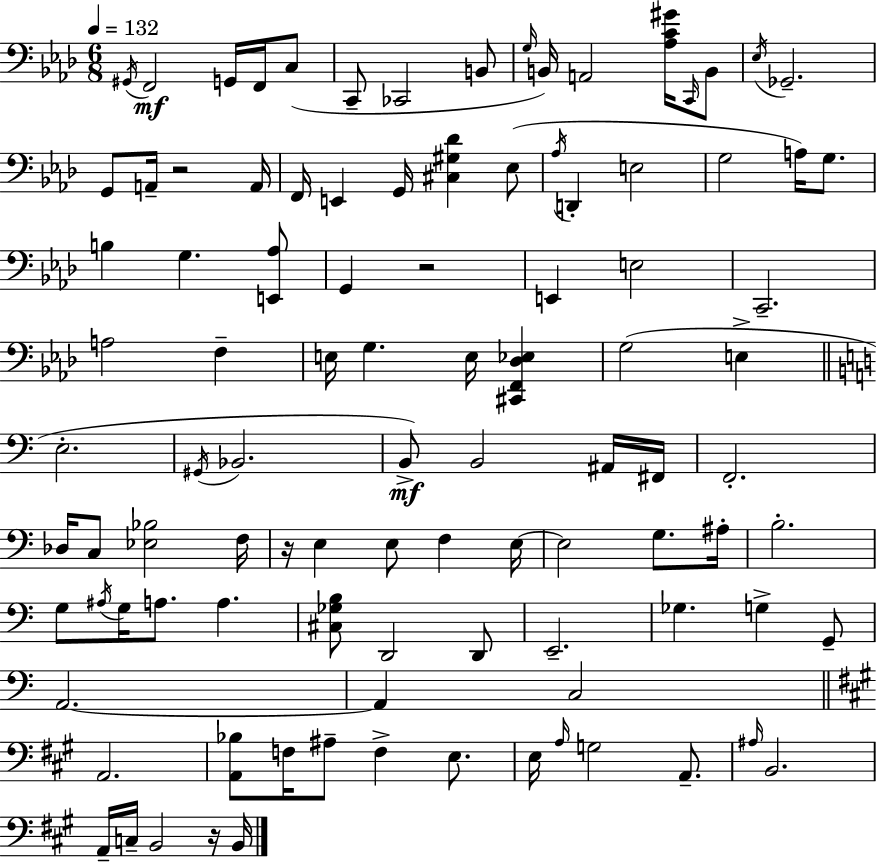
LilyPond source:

{
  \clef bass
  \numericTimeSignature
  \time 6/8
  \key aes \major
  \tempo 4 = 132
  \acciaccatura { gis,16 }\mf f,2 g,16 f,16 c8( | c,8-- ces,2 b,8 | \grace { g16 }) b,16 a,2 <aes c' gis'>16 \grace { c,16 } b,8 | \acciaccatura { ees16 } ges,2.-- | \break g,8 a,16-- r2 a,16 | f,16 e,4 g,16 <cis gis des'>4 ees8( | \acciaccatura { aes16 } d,4-. e2 | g2 a16) g8. | \break b4 g4. <e, aes>8 | g,4 r2 | e,4 e2 | c,2.-- | \break a2 f4-- | e16 g4. e16 <cis, f, des ees>4 | g2( e4-> | \bar "||" \break \key c \major e2.-. | \acciaccatura { gis,16 } bes,2. | b,8->\mf) b,2 ais,16 fis,16 | f,2.-. | \break des16 c8 <ees bes>2 f16 | r16 e4 e8 f4 e16~ | e2 g8. ais16-. | b2.-. | \break g8 \acciaccatura { ais16 } g16 a8. a4. | <cis ges b>8 d,2 d,8 | e,2.-- | ges4. g4-> g,8-- | \break a,2.~ | a,4 c2 | \bar "||" \break \key a \major a,2. | <a, bes>8 f16 ais8-- f4-> e8. | e16 \grace { a16 } g2 a,8.-- | \grace { ais16 } b,2. | \break a,16-- c16-- b,2 r16 b,16 | \bar "|."
}